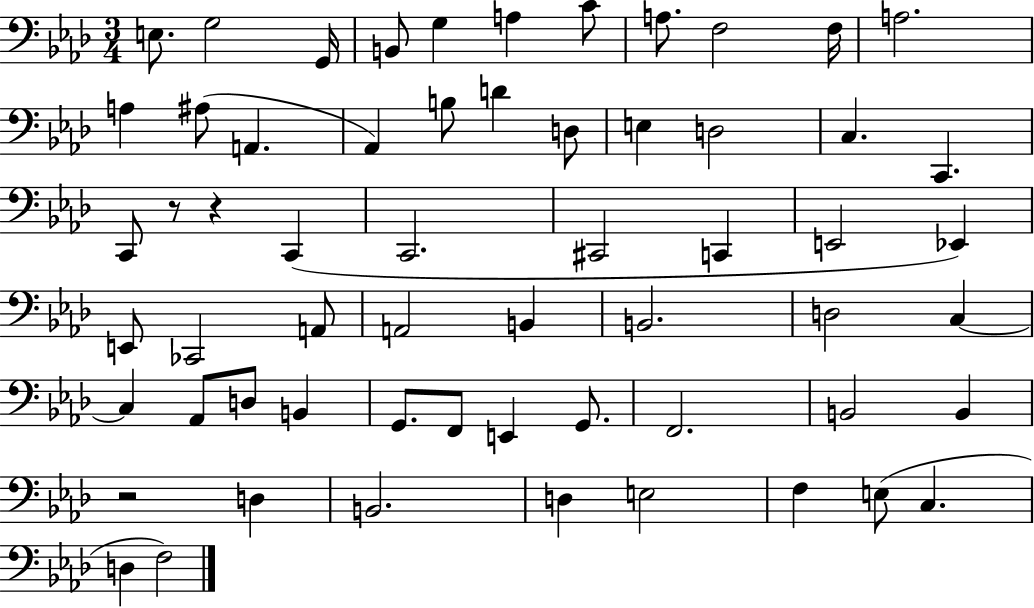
{
  \clef bass
  \numericTimeSignature
  \time 3/4
  \key aes \major
  e8. g2 g,16 | b,8 g4 a4 c'8 | a8. f2 f16 | a2. | \break a4 ais8( a,4. | aes,4) b8 d'4 d8 | e4 d2 | c4. c,4. | \break c,8 r8 r4 c,4( | c,2. | cis,2 c,4 | e,2 ees,4) | \break e,8 ces,2 a,8 | a,2 b,4 | b,2. | d2 c4~ | \break c4 aes,8 d8 b,4 | g,8. f,8 e,4 g,8. | f,2. | b,2 b,4 | \break r2 d4 | b,2. | d4 e2 | f4 e8( c4. | \break d4 f2) | \bar "|."
}